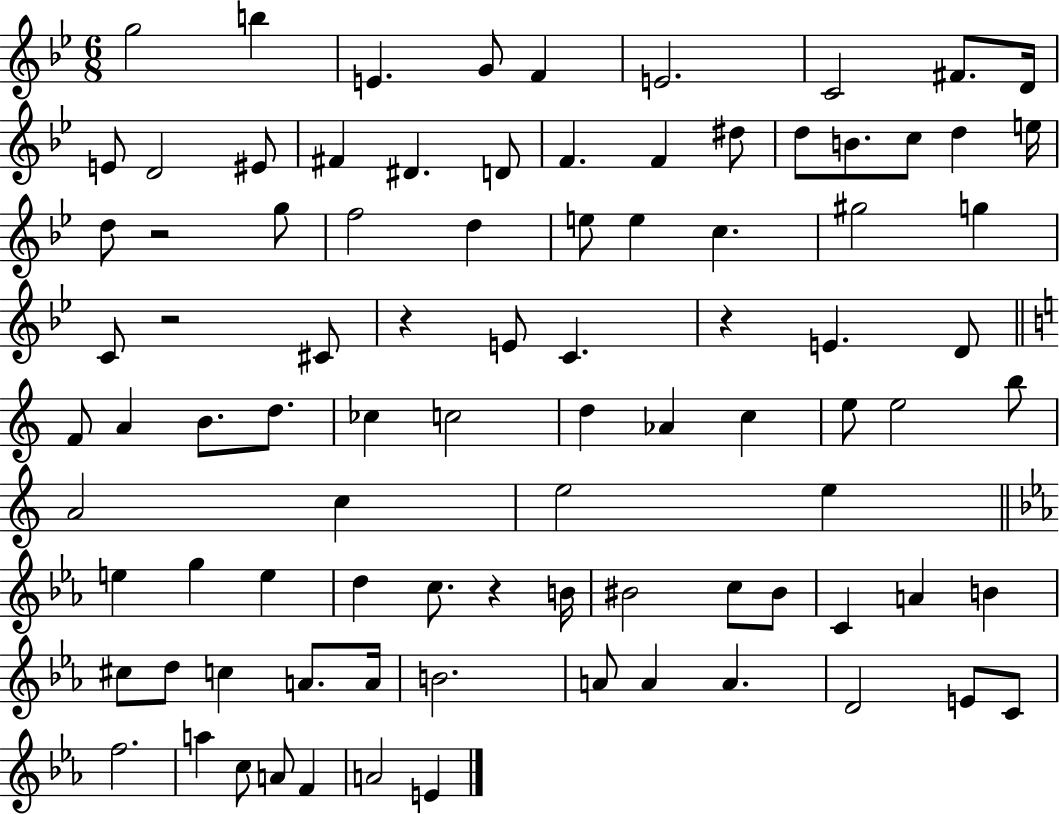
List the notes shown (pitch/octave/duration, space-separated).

G5/h B5/q E4/q. G4/e F4/q E4/h. C4/h F#4/e. D4/s E4/e D4/h E#4/e F#4/q D#4/q. D4/e F4/q. F4/q D#5/e D5/e B4/e. C5/e D5/q E5/s D5/e R/h G5/e F5/h D5/q E5/e E5/q C5/q. G#5/h G5/q C4/e R/h C#4/e R/q E4/e C4/q. R/q E4/q. D4/e F4/e A4/q B4/e. D5/e. Cb5/q C5/h D5/q Ab4/q C5/q E5/e E5/h B5/e A4/h C5/q E5/h E5/q E5/q G5/q E5/q D5/q C5/e. R/q B4/s B#4/h C5/e B#4/e C4/q A4/q B4/q C#5/e D5/e C5/q A4/e. A4/s B4/h. A4/e A4/q A4/q. D4/h E4/e C4/e F5/h. A5/q C5/e A4/e F4/q A4/h E4/q